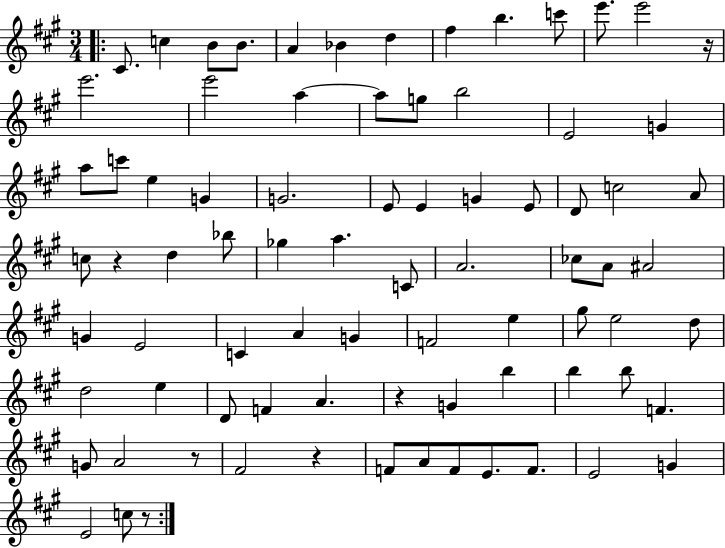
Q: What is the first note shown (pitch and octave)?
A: C#4